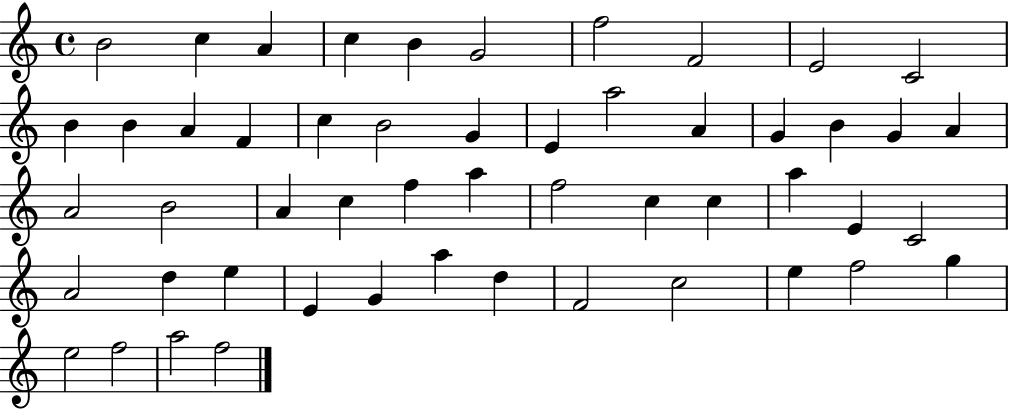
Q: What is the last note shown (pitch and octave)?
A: F5